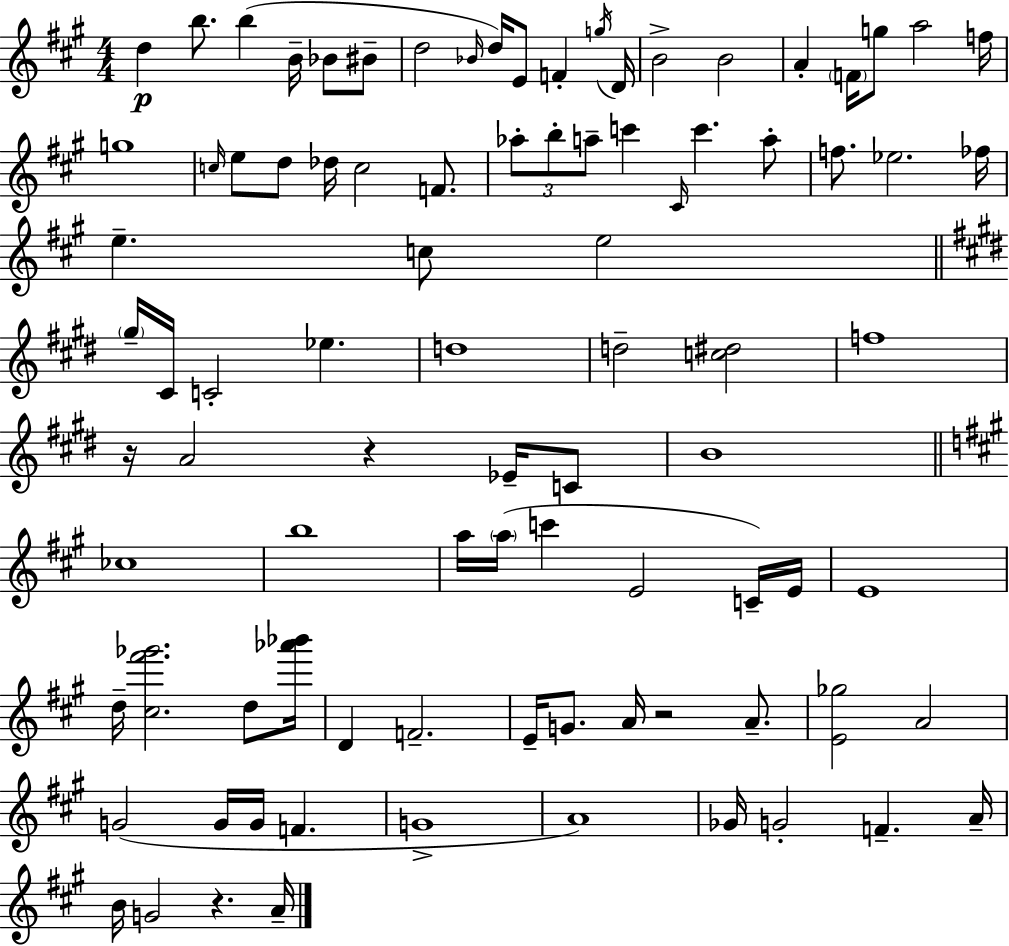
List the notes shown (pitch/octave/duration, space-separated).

D5/q B5/e. B5/q B4/s Bb4/e B#4/e D5/h {Bb4/s} D5/s E4/e F4/q {G5/s} D4/s B4/h B4/h A4/q F4/s G5/e A5/h F5/s G5/w {C5/s} E5/e D5/e Db5/s C5/h F4/e. 3(Ab5/e B5/e A5/e) C6/q {C#4/s} C6/q. A5/e F5/e. Eb5/h. Fb5/s E5/q. C5/e E5/h G#5/s C#4/s C4/h Eb5/q. D5/w D5/h [C5,D#5]/h F5/w R/s A4/h R/q Eb4/s C4/e B4/w Cb5/w B5/w A5/s A5/s C6/q E4/h C4/s E4/s E4/w D5/s [C#5,F#6,Gb6]/h. D5/e [Ab6,Bb6]/s D4/q F4/h. E4/s G4/e. A4/s R/h A4/e. [E4,Gb5]/h A4/h G4/h G4/s G4/s F4/q. G4/w A4/w Gb4/s G4/h F4/q. A4/s B4/s G4/h R/q. A4/s